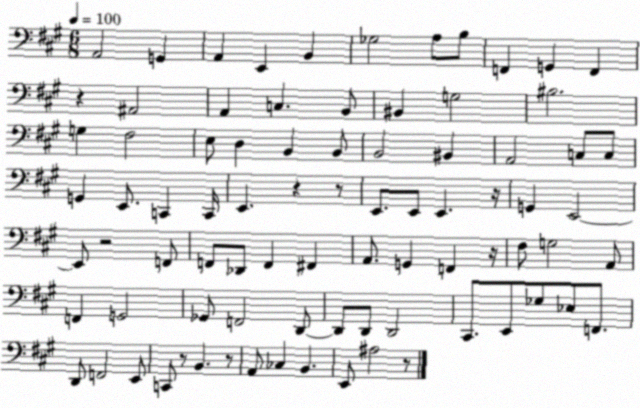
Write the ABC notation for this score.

X:1
T:
M:6/8
L:1/8
Q:1/4=100
K:A clef=bass
A,,4 =G,,2 | A,,2 E,,2 B,,2 | _G,4 A, B, | =F,,2 =G,,2 =F,,2 |
z2 ^A,,4 | A,,2 =C,3 B,, | ^B,,2 =G,4 | ^B,6 |
=G,2 F,4 | E, D,2 B,,2 B,, | B,,4 ^B,,2 | A,,4 =C, =C, |
=G,,2 E,,3/2 =C,,2 =C,,/2 | E,,3 z2 z | E,,3/2 E,, E,,3 z/2 | =G,,2 E,,4- |
E,, z4 =F,, | =F,, _D,, =F,,2 ^F,,2 | A,,3/2 =G,,2 =F,,2 z/2 | F, =G,4 A,, |
=F,,2 =G,,4 | _G,, =F,,4 D,,- | D,, D,, D,,4 | C,,3/2 E,, _G, _E, =F,,3/2 |
D,, =F,,4 E,, | =C,, z B,,3 z | A,, _C,2 B,,3 | E,, ^A,4 z |]